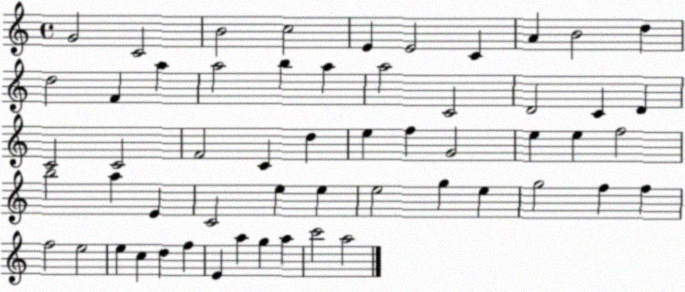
X:1
T:
M:C
L:1/8
K:C
G4 C4 | B4 c4 | E2 E4 C2 | A2 B4 d2 |
d4 F2 a2 | a4 b2 a2 | a4 C4 | D4 C2 D2 |
C4 C4 | F4 C2 d2 | e2 f2 G4 | e2 e2 f4 |
b4 a2 E2 | C4 e2 e2 | e4 g2 e2 | g4 f2 f2 |
f4 e4 | e2 c2 d2 f2 | E2 a2 g2 a2 | c'4 a4 |]